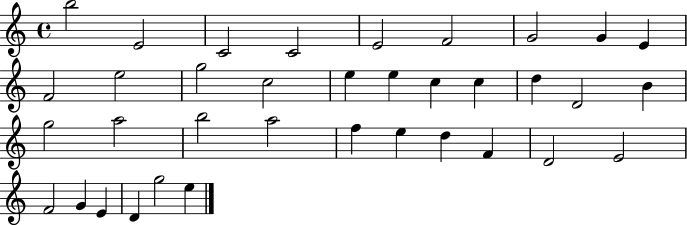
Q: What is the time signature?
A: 4/4